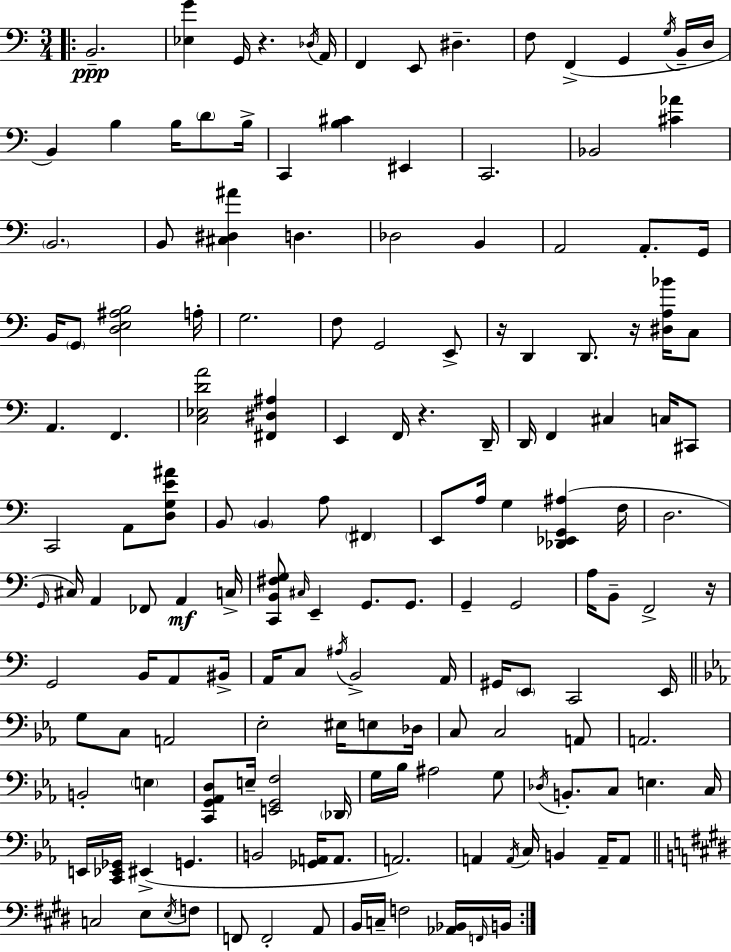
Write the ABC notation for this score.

X:1
T:
M:3/4
L:1/8
K:Am clef=bass
|: !ppp!!tenuto!B,,6 | [_E,G]2 G,,/2 z3 {/_D,/2} A,,/2 | F,,2 E,, !tenuto!^D,3 | F, (!accent!F,,2 G,,2 {/G,/2} !tenuto!B,,/2 D,/2 |
B,,2) B,2 B,/2 D !accent!B,/2 | C,,2 [B,^C]2 ^E,,2 | C,,6 | _B,,4 [^C_A]2 |
B,,6 | B,, [^C,^D,^A]2 =D,3 | _D,4 B,,2 | A,,4 .A,,3/2 G,,/2 |
B,,/2 G,, [D,E,^A,B,]4 .=A,/2 | G,6 | F, G,,4 !accent!E,, | z/2 D,,2 D,,3/2 z/2 [^D,A,_B]/2 C, |
A,,3 F,,3 | [C,_E,DA]4 [^F,,^D,^A,]2 | E,,2 F,,/2 z3 !tenuto!D,,/2 | D,,/2 F,,2 ^C,2 =C,/2 ^C,, |
C,,4 A,, [D,G,E^A] | B,, B,,2 A, ^F,,2 | E,, A,/2 G,2 ([_D,,_E,,G,,^A,]2 F,/2 | D,6 |
{G,,/2} ^C,/2) A,,2 _F,, !mf!A,,2 !accent!=C,/2 | [C,,B,,^F,G,] {^C,/2} !tenuto!E,,2 G,,3/2 G,,3/2 | !tenuto!G,,2 G,,4 | A,/2 !tenuto!B,, !accent!F,,4 z/2 |
G,,4 B,,/2 A,, !accent!^B,,/2 | A,,/2 C, {/^A,/2} !accent!B,,4 =A,,/2 | ^G,,/2 E,, C,,4 E,,/2 ||
K:Eb clef=bass
G, C, =A,,4 | .E,4 ^E,/2 =E, _D,/2 | C, C,4 =A,, | =A,,6 |
.=B,,4 =E,2 | [C,,G,,A,,D,] !tenuto!=E,/2 [=E,,G,,F,]4 _D,,/2 | G,/2 B,/2 ^A,4 G, | {/_D,/2} .=B,,3/2 C, =E,3 C,/2 |
=E,,/2 [C,,_E,,_G,,]/2 (!accent!^E,,2 =G,,3 | =B,,4 [_G,,=A,,]/2 =A,,3/2 | =A,,6) | =A,,2 {/=A,,/2} C,/2 =B,,2 !tenuto!=A,,/2 =A,, ||
K:E clef=bass
=C,4 E, {/E,/2} =F, | =F,, .=F,,4 A,, | B,,/2 !tenuto!=C,/2 =F,4 [_A,,_B,,]/2 {=F,,/2} =B,,/2 :|